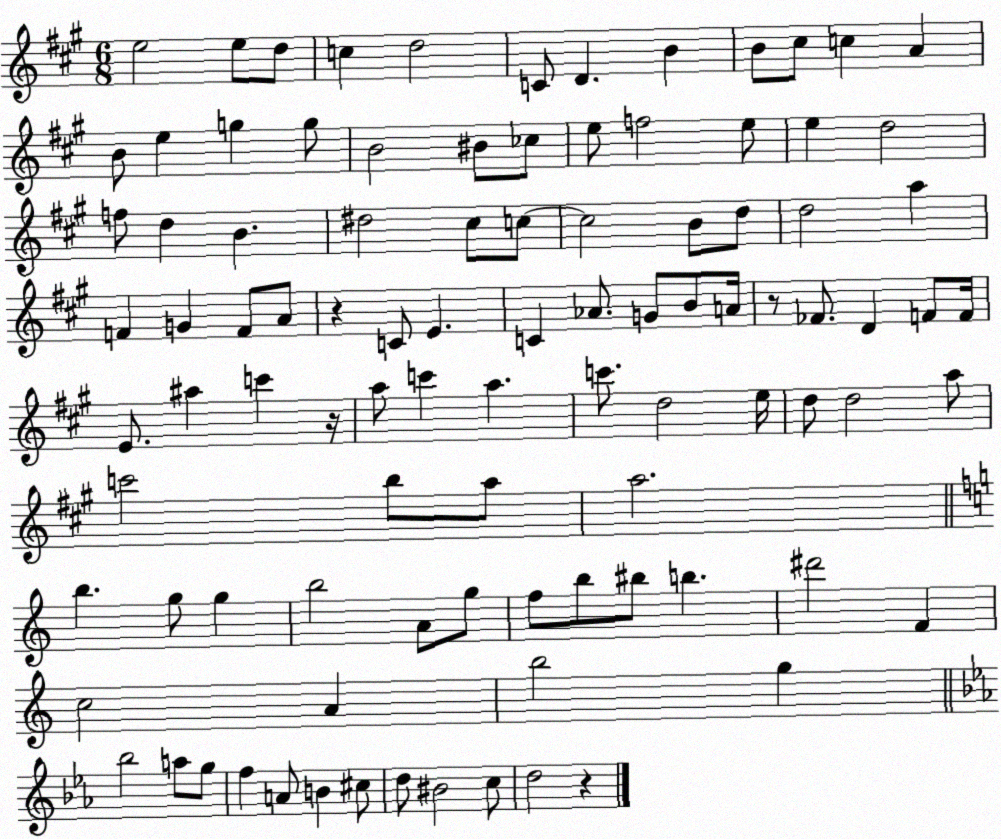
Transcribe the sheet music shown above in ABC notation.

X:1
T:
M:6/8
L:1/8
K:A
e4 e d | =c2 d4 | =C D3 B2 | B c =c2 A2 |
B e2 =g2 =g | B4 ^B _c | e =f4 e | e2 d4 |
=f d2 B3 | ^d4 c =c- | =c4 B d | d4 a2 |
=F2 =G2 =F A | z2 =C E3 | =C2 _A3/2 =G B =A/2 | z _F3/2 D2 =F =F/2 |
E3/2 ^a2 =c'2 z/2 | a =c'2 a3 | =c'3/2 d4 e/2 | d d4 a |
=c'4 b a | a6 ||
K:Am
b3 g g2 | b4 A g | f b ^b =b3 | ^d'4 F2 |
c4 A2 | b4 g2 ||
K:Cm
b4 =a g | f2 =A =B2 ^c | d ^B4 c | d4 z2 |]